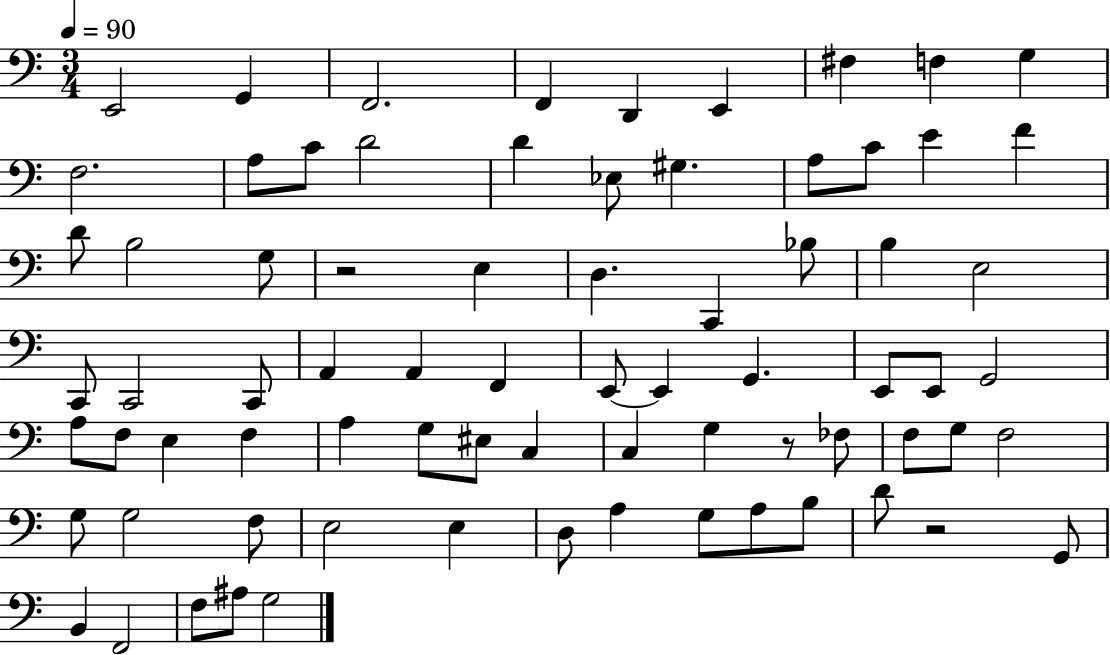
E2/h G2/q F2/h. F2/q D2/q E2/q F#3/q F3/q G3/q F3/h. A3/e C4/e D4/h D4/q Eb3/e G#3/q. A3/e C4/e E4/q F4/q D4/e B3/h G3/e R/h E3/q D3/q. C2/q Bb3/e B3/q E3/h C2/e C2/h C2/e A2/q A2/q F2/q E2/e E2/q G2/q. E2/e E2/e G2/h A3/e F3/e E3/q F3/q A3/q G3/e E#3/e C3/q C3/q G3/q R/e Fb3/e F3/e G3/e F3/h G3/e G3/h F3/e E3/h E3/q D3/e A3/q G3/e A3/e B3/e D4/e R/h G2/e B2/q F2/h F3/e A#3/e G3/h